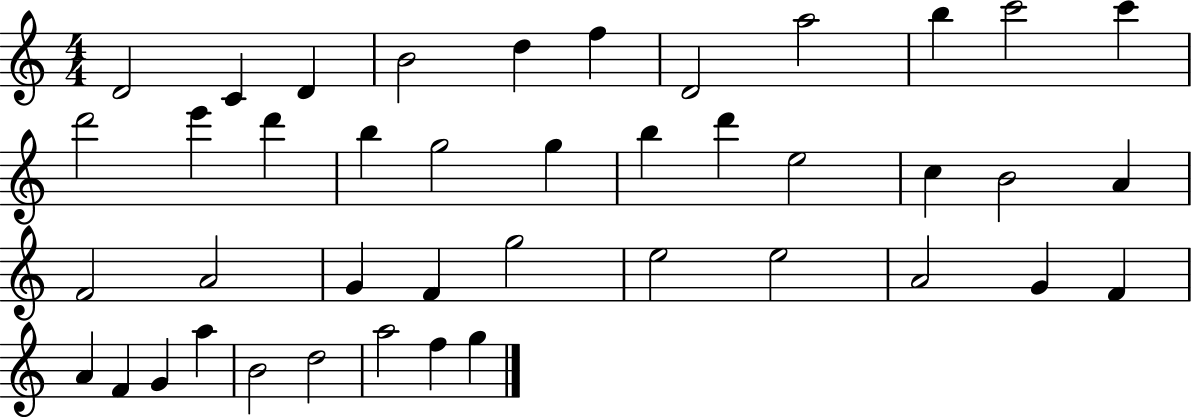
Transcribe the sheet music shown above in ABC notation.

X:1
T:
M:4/4
L:1/8
K:C
D4 C2 D2 | B4 d2 f2 | D4 a4 | b2 c'4 c'2 |
d'4 e'2 d'2 | b2 g4 g2 | b2 d'2 e4 | c2 B4 A2 |
F4 A4 | G2 F2 g4 | e4 e4 | A4 G2 F2 |
A2 F2 G2 a2 | B4 d4 | a4 f2 g2 |]